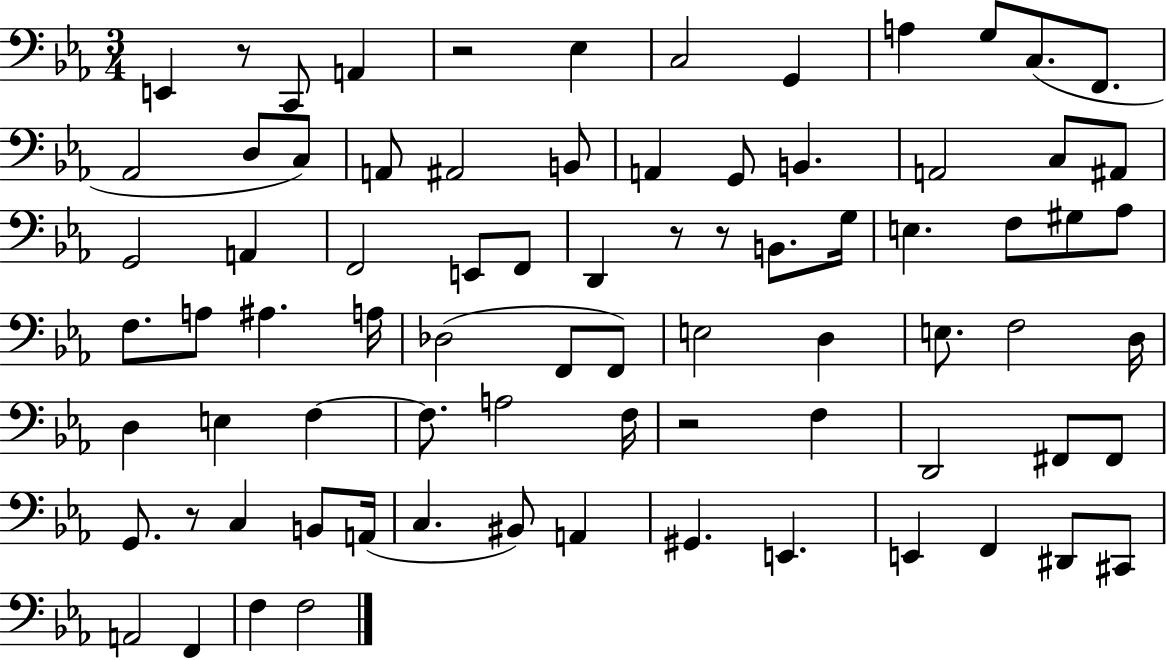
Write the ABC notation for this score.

X:1
T:
M:3/4
L:1/8
K:Eb clef=bass
=E,,2 z C,, =A,,2 | z4 E,2 | C,4 G,,2 | =A,2 G, (C,3/2 F,,3/2 |
A,,4 D, C,) | =A,, ^A,,4 =B,, | =A,,2 G,, =B,,3 | =A,,4 C, ^A,, |
G,,4 =A,,2 | F,,4 =E,, F,, | D,,2 z z =B,,3/2 G,/2 | =E,3 F, ^G, A, |
F,3/2 =A, ^A,3 =A,/2 | (_D,4 F,, F,,) | =E,4 D,2 | =E,3/2 F,4 D,/2 |
D,2 =E,2 F,2- | F,3/2 =A,4 F,/2 | z4 F,2 | D,,4 ^F,, ^F,, |
G,,3/2 z C,2 =B,, (=A,,/2 | C,3 ^B,,) =A,,2 | ^G,,3 =E,,3 | =E,,2 F,,2 ^D,, ^C,, |
=A,,4 F,,2 | F,2 F,4 |]